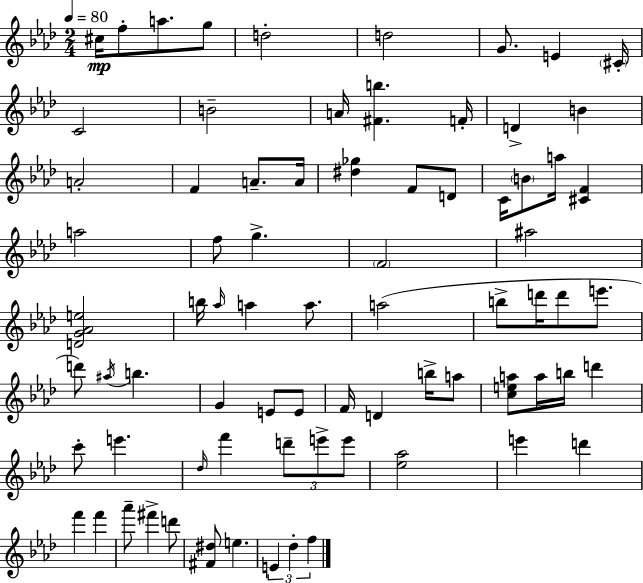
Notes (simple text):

C#5/s F5/e A5/e. G5/e D5/h D5/h G4/e. E4/q C#4/s C4/h B4/h A4/s [F#4,B5]/q. F4/s D4/q B4/q A4/h F4/q A4/e. A4/s [D#5,Gb5]/q F4/e D4/e C4/s B4/e A5/s [C#4,F4]/q A5/h F5/e G5/q. F4/h A#5/h [D4,G4,Ab4,E5]/h B5/s {Ab5/s} A5/q A5/e. A5/h B5/e D6/s D6/e E6/e. D6/e {A#5/s} B5/q. G4/q E4/e E4/e F4/s D4/q B5/s A5/e [C5,E5,A5]/e A5/s B5/s D6/q C6/e E6/q. {Db5/s} F6/q 3(D6/e E6/e E6/e) [Eb5,Ab5]/h E6/q D6/q F6/q F6/q Ab6/e F#6/q D6/e [F#4,D#5]/e E5/q. 3(E4/q Db5/q F5/q)